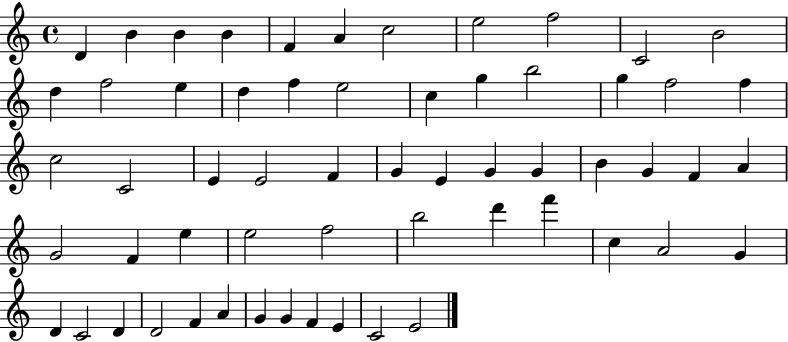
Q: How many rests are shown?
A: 0